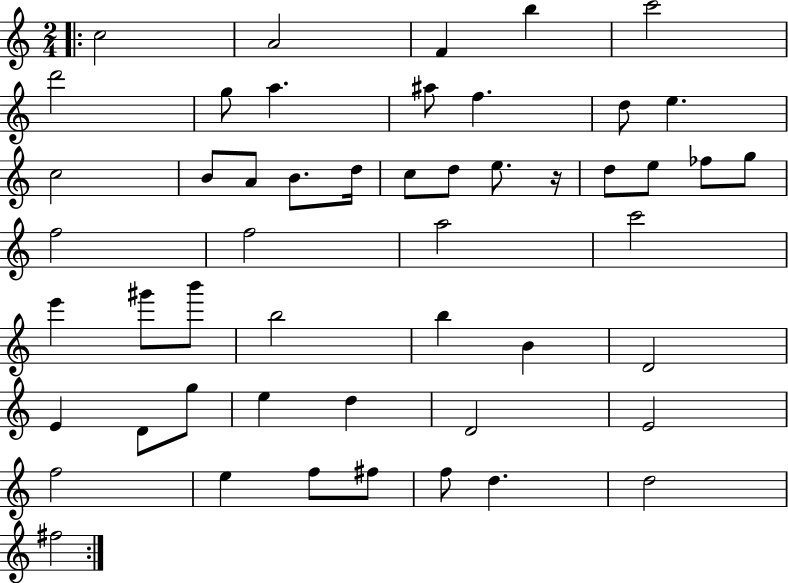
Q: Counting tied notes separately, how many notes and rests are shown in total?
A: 51